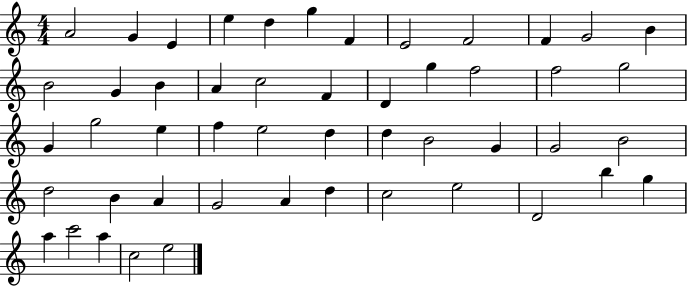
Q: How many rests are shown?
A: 0